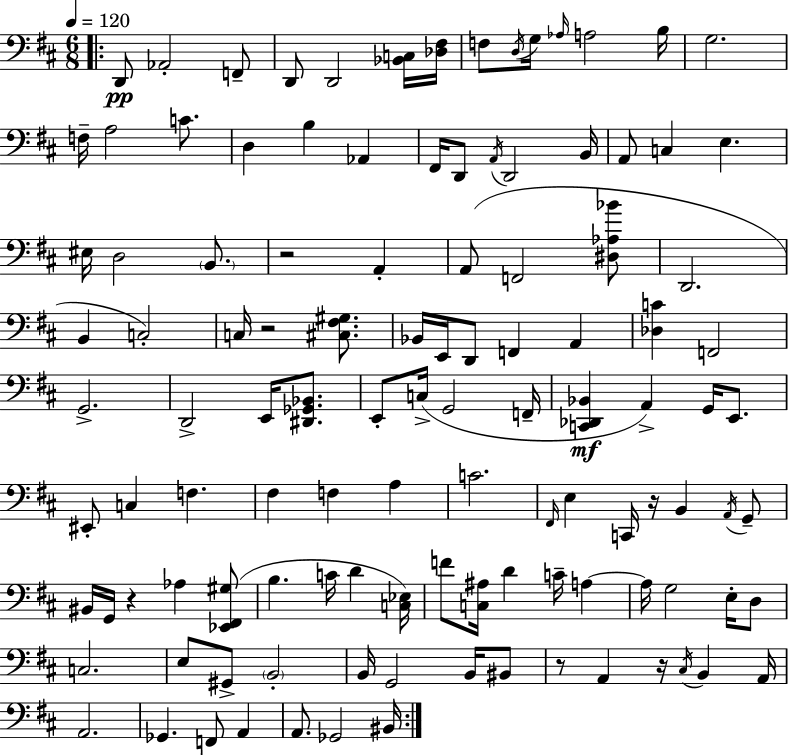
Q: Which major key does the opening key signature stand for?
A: D major